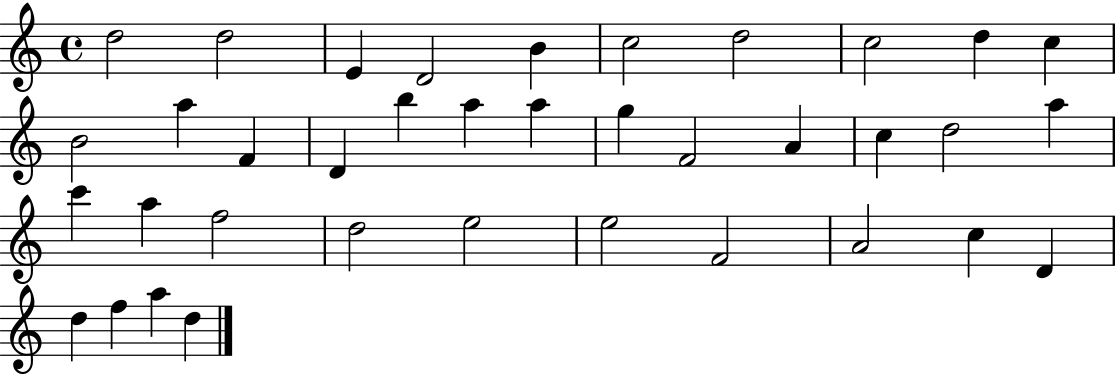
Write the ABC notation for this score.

X:1
T:
M:C
L:1/8
K:C
d4 d4 | E2 D4 B2 | c4 d4 | c4 d2 c2 |
B4 a2 F2 | D2 b2 a2 a2 | g2 F4 A2 | c2 d4 a2 |
c'2 a2 f4 | d4 e4 | e4 F4 | A4 c2 D2 |
d2 f2 a2 d2 |]